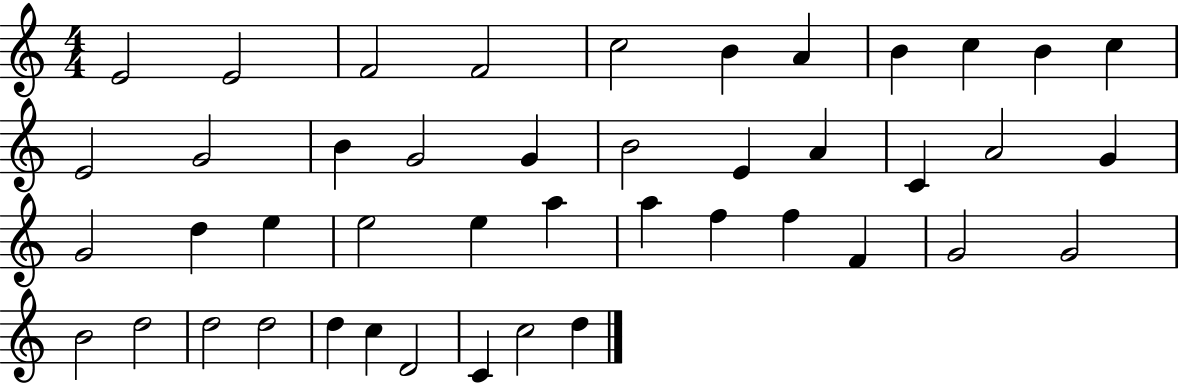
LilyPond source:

{
  \clef treble
  \numericTimeSignature
  \time 4/4
  \key c \major
  e'2 e'2 | f'2 f'2 | c''2 b'4 a'4 | b'4 c''4 b'4 c''4 | \break e'2 g'2 | b'4 g'2 g'4 | b'2 e'4 a'4 | c'4 a'2 g'4 | \break g'2 d''4 e''4 | e''2 e''4 a''4 | a''4 f''4 f''4 f'4 | g'2 g'2 | \break b'2 d''2 | d''2 d''2 | d''4 c''4 d'2 | c'4 c''2 d''4 | \break \bar "|."
}